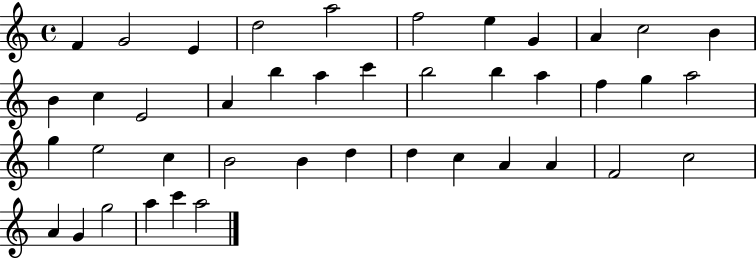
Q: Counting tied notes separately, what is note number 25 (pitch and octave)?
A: G5